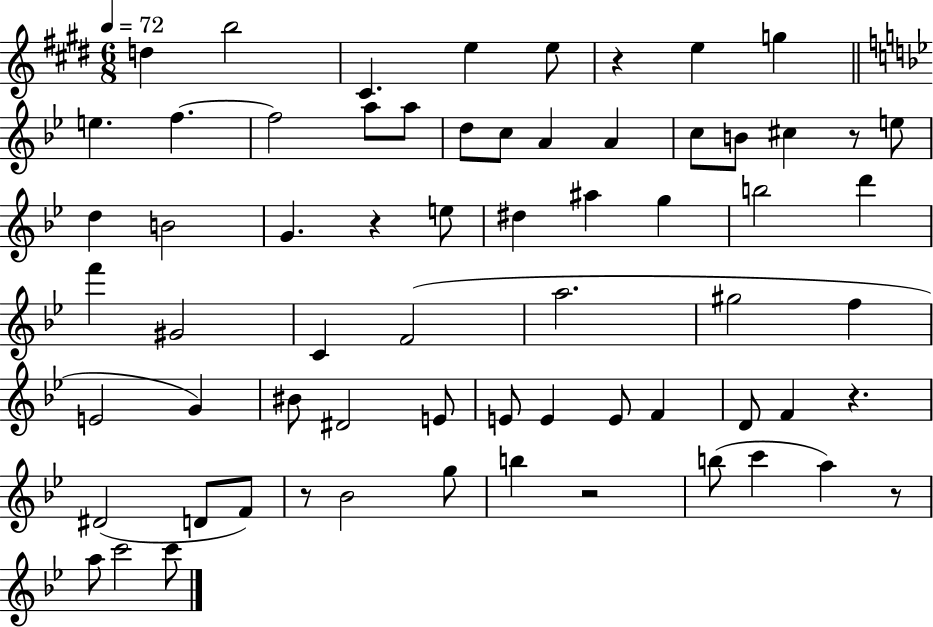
{
  \clef treble
  \numericTimeSignature
  \time 6/8
  \key e \major
  \tempo 4 = 72
  d''4 b''2 | cis'4. e''4 e''8 | r4 e''4 g''4 | \bar "||" \break \key g \minor e''4. f''4.~ | f''2 a''8 a''8 | d''8 c''8 a'4 a'4 | c''8 b'8 cis''4 r8 e''8 | \break d''4 b'2 | g'4. r4 e''8 | dis''4 ais''4 g''4 | b''2 d'''4 | \break f'''4 gis'2 | c'4 f'2( | a''2. | gis''2 f''4 | \break e'2 g'4) | bis'8 dis'2 e'8 | e'8 e'4 e'8 f'4 | d'8 f'4 r4. | \break dis'2( d'8 f'8) | r8 bes'2 g''8 | b''4 r2 | b''8( c'''4 a''4) r8 | \break a''8 c'''2 c'''8 | \bar "|."
}